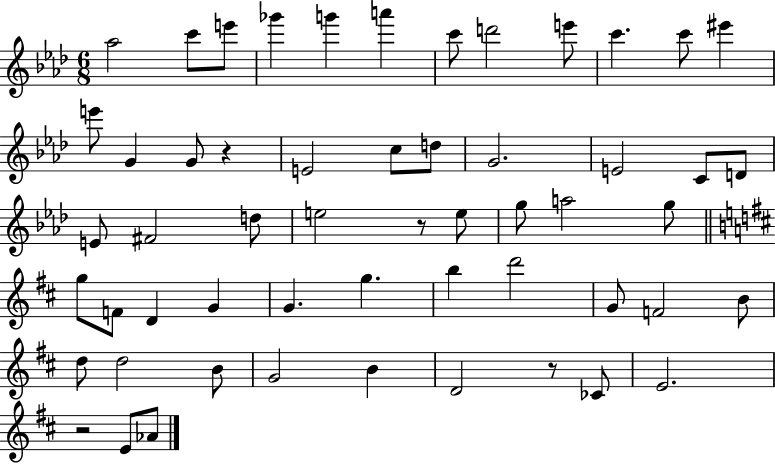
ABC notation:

X:1
T:
M:6/8
L:1/8
K:Ab
a4 c' =e' | _g'2 =g'2 =a'2 | c' =d'4 =e' | c'3 c' ^e'2 |
=e' G2 G z2 | =E4 c =d | G6 | =E4 C =D |
=E ^F4 =d | =e4 z =e | g =a4 g ||
K:D
g =F D2 G2 | G3 g3 | b2 d'4 | G =F4 B |
d d4 B | G4 B2 | D4 z _C | E6 |
z4 E _A |]